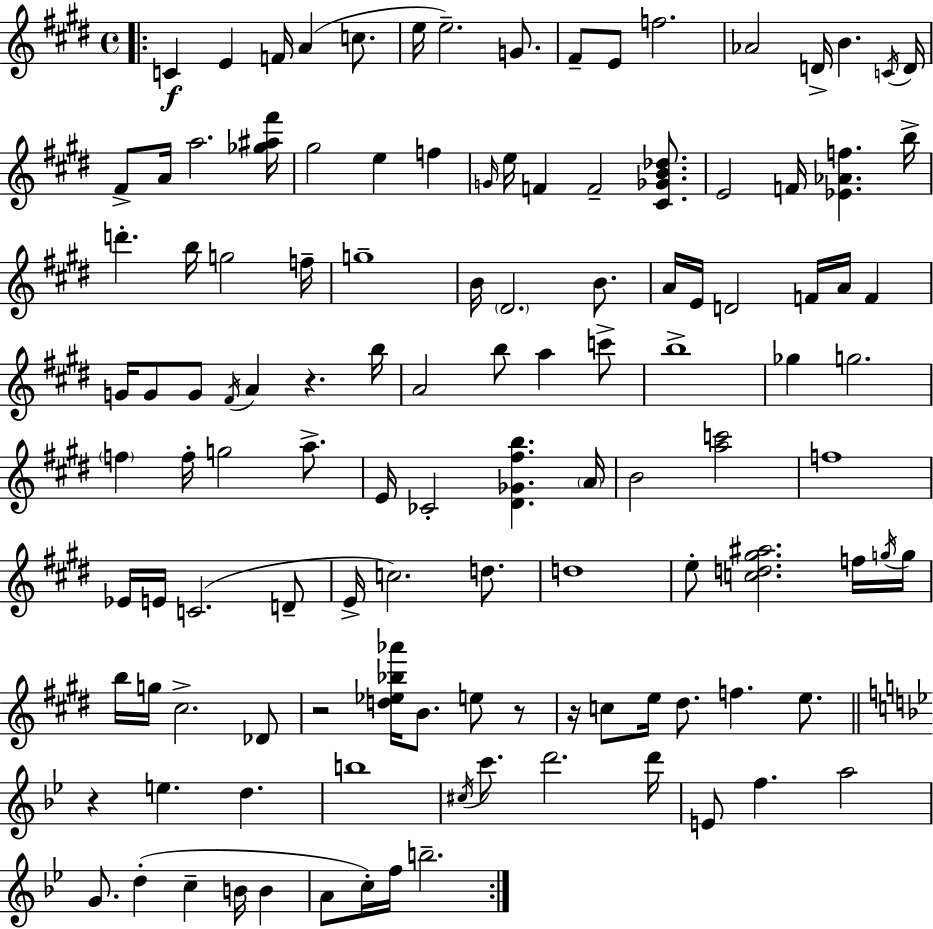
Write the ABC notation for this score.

X:1
T:
M:C
L:1/8
K:E
|: !f!=C2 E2 =F/2 (A2 =c3/2 | e/2 !tenuto!e6) =G3/2 | !tenuto!F E =f6 | _A4 !accent!=D/2 B3 {/=C/2} =D/2 |
!accent!F A/2 a6 [_g^af']/2 | g4 e2 =f2 | {=G/2} e/2 =F2 !tenuto!=F4 [C_GB_d]3/2 | E4 =F/2 [_E_A=f]3 !accent!b/2 |
.=d'3 b/2 =g4 !tenuto!=f/2 | !tenuto!=g8 | B/2 D6 B3/2 | A/2 E/2 =D4 =F/2 A/2 =F2 |
=G/2 =G =G {/F/2} A2 z3 b/2 | A4 b a2 !accent!=c' | !accent!b8 | _g2 =g6 |
=f2 .=f/2 =g4 !accent!a3/2 | E/2 ._C4 [D_Gfb]3 A/2 | B4 [a=c']4 | =f8 |
_E/2 =E/2 (=C6 !tenuto!=D | !accent!E/2 =c6) =d3/2 | =d8 | .e [=c=dg^a]6 =f/2 {/=g/2} =g/2 |
b/2 =g/2 !accent!c6 _D | z4 [=d_e_b_a']/2 =B3/2 =e z | z/2 =c e/2 d3/2 =f3 e3/2 ||
K:Bb
z2 =e3 d3 | =b8 | {/^c/2} =c'3/2 d'6 d'/2 | =E f3 a4 |
G3/2 (.d2 !tenuto!c2 =B/2 =B2 | A .c/2) f/2 !tenuto!=b6 :|